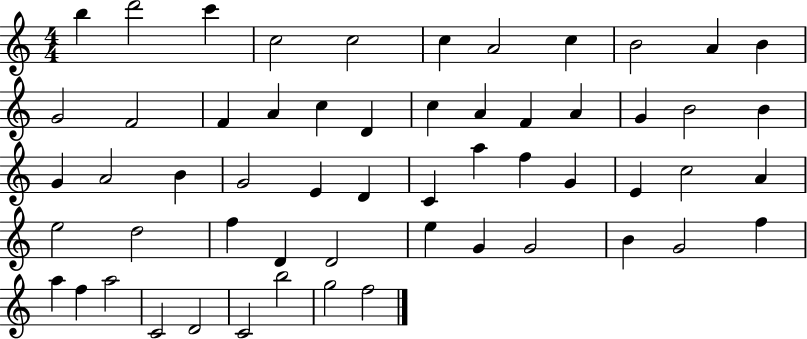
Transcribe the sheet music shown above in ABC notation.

X:1
T:
M:4/4
L:1/8
K:C
b2 d'4 c'2 | c4 c4 | c2 A4 c2 | B4 A2 B2 |
G4 F4 | F2 A2 c2 D2 | c2 A2 F2 A2 | G2 B4 B2 |
G2 A4 B2 | G4 E2 D2 | C2 a2 f2 G2 | E2 c4 A2 |
e4 d4 | f2 D2 D4 | e2 G2 G4 | B2 G4 f2 |
a2 f2 a4 | C4 D4 | C4 b4 | g4 f4 |]